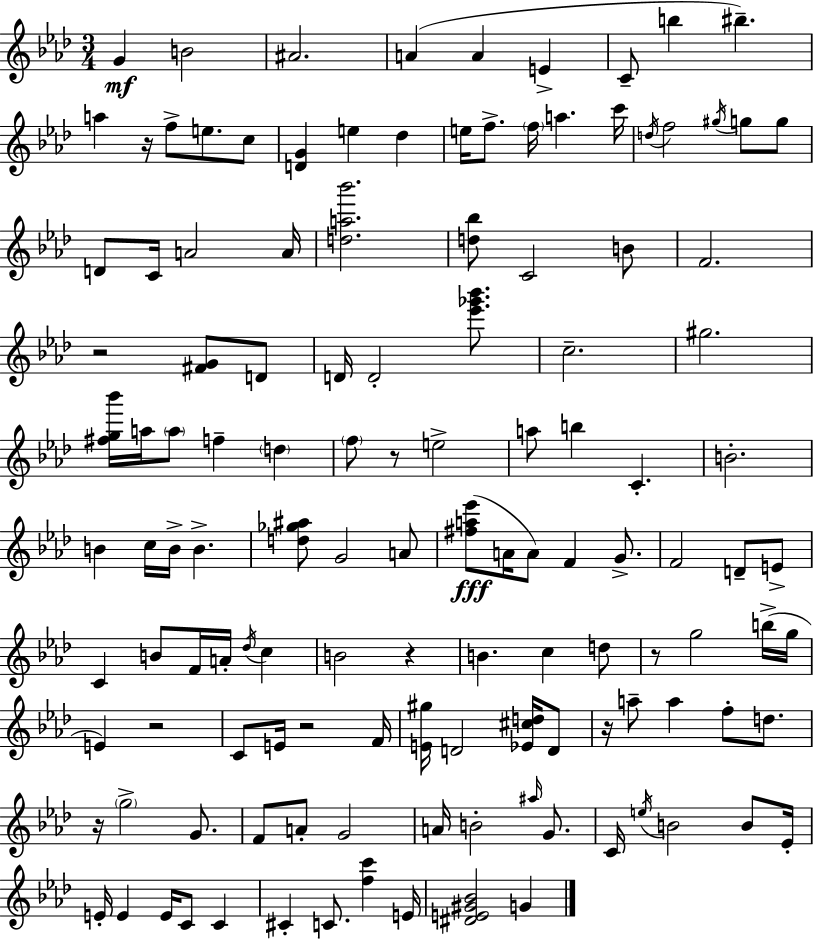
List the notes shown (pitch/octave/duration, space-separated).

G4/q B4/h A#4/h. A4/q A4/q E4/q C4/e B5/q B#5/q. A5/q R/s F5/e E5/e. C5/e [D4,G4]/q E5/q Db5/q E5/s F5/e. F5/s A5/q. C6/s {D5/s} F5/h {G#5/s} G5/e G5/e D4/e C4/s A4/h A4/s [D5,A5,Bb6]/h. [D5,Bb5]/e C4/h B4/e F4/h. R/h [F#4,G4]/e D4/e D4/s D4/h [Eb6,Gb6,Bb6]/e. C5/h. G#5/h. [F#5,G5,Bb6]/s A5/s A5/e F5/q D5/q F5/e R/e E5/h A5/e B5/q C4/q. B4/h. B4/q C5/s B4/s B4/q. [D5,Gb5,A#5]/e G4/h A4/e [F#5,A5,Eb6]/e A4/s A4/e F4/q G4/e. F4/h D4/e E4/e C4/q B4/e F4/s A4/s {Db5/s} C5/q B4/h R/q B4/q. C5/q D5/e R/e G5/h B5/s G5/s E4/q R/h C4/e E4/s R/h F4/s [E4,G#5]/s D4/h [Eb4,C#5,D5]/s D4/e R/s A5/e A5/q F5/e D5/e. R/s G5/h G4/e. F4/e A4/e G4/h A4/s B4/h {A#5/s} G4/e. C4/s {E5/s} B4/h B4/e Eb4/s E4/s E4/q E4/s C4/e C4/q C#4/q C4/e. [F5,C6]/q E4/s [D#4,E4,G#4,Bb4]/h G4/q